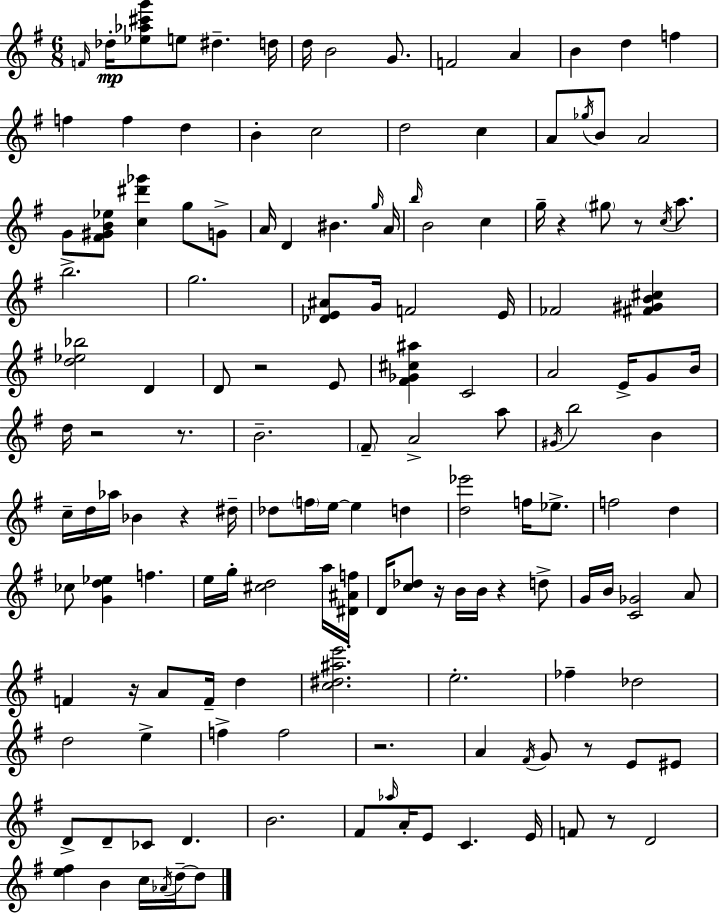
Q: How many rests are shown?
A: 12